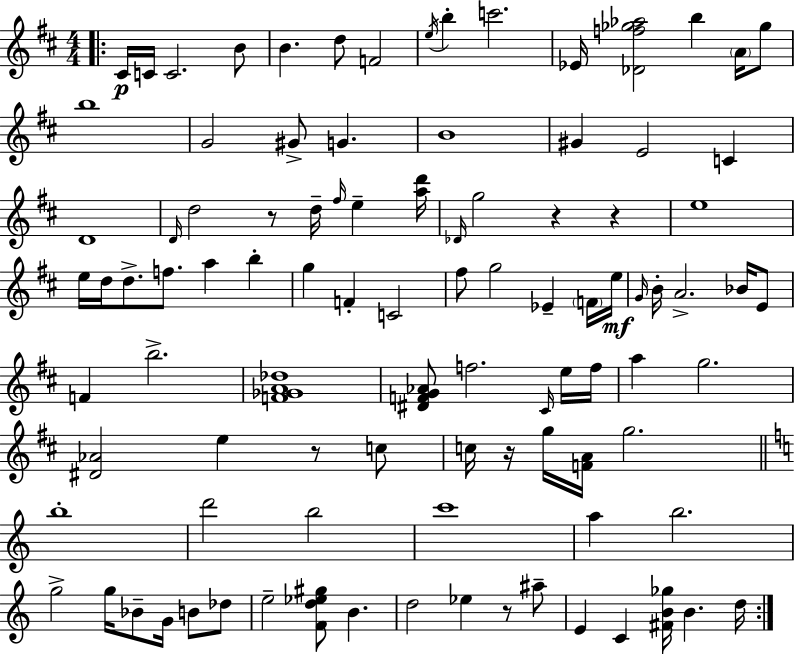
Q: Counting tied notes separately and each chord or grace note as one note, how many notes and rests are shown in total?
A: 98